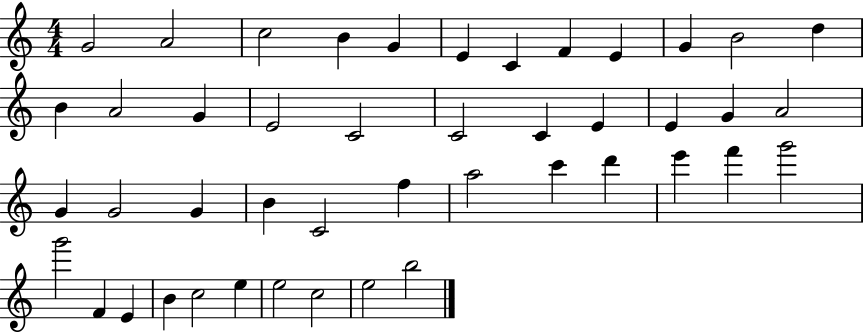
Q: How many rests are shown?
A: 0